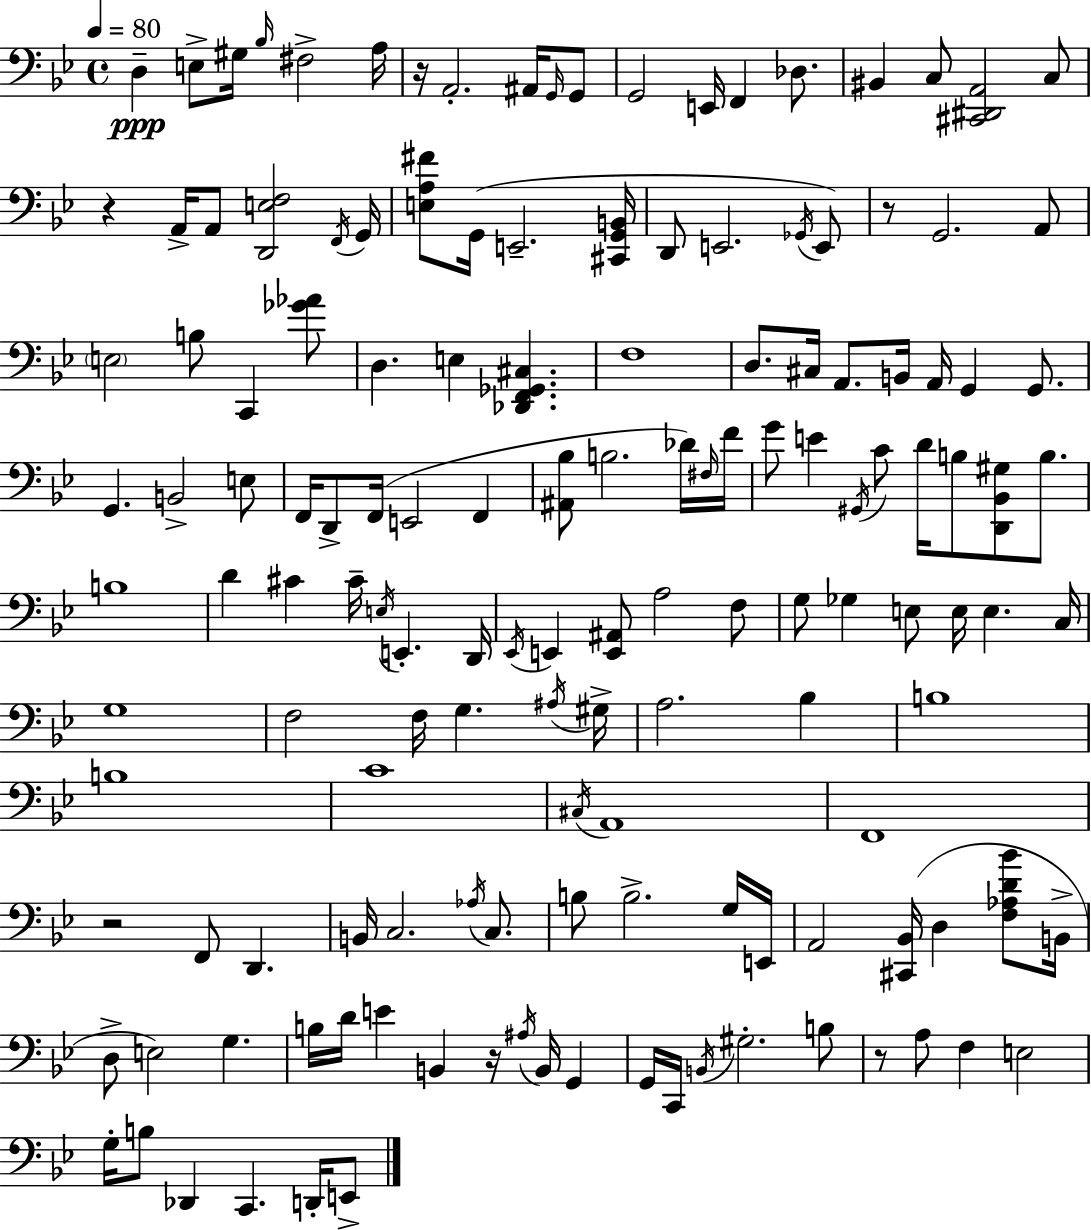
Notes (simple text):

D3/q E3/e G#3/s {Bb3/s} F#3/h A3/s R/s A2/h. A#2/s {G2/s} G2/e G2/h E2/s F2/q Db3/e. B#2/q C3/e [C#2,D#2,A2]/h C3/e R/q A2/s A2/e [D2,E3,F3]/h {F2/s} G2/s [E3,A3,F#4]/e G2/s E2/h. [C#2,G2,B2]/s D2/e E2/h. {Gb2/s} E2/e R/e G2/h. A2/e E3/h B3/e C2/q [Gb4,Ab4]/e D3/q. E3/q [Db2,F2,Gb2,C#3]/q. F3/w D3/e. C#3/s A2/e. B2/s A2/s G2/q G2/e. G2/q. B2/h E3/e F2/s D2/e F2/s E2/h F2/q [A#2,Bb3]/e B3/h. Db4/s {F#3/s} F4/s G4/e E4/q {G#2/s} C4/e D4/s B3/e [D2,Bb2,G#3]/e B3/e. B3/w D4/q C#4/q C#4/s {E3/s} E2/q. D2/s {Eb2/s} E2/q [E2,A#2]/e A3/h F3/e G3/e Gb3/q E3/e E3/s E3/q. C3/s G3/w F3/h F3/s G3/q. {A#3/s} G#3/s A3/h. Bb3/q B3/w B3/w C4/w {C#3/s} A2/w F2/w R/h F2/e D2/q. B2/s C3/h. {Ab3/s} C3/e. B3/e B3/h. G3/s E2/s A2/h [C#2,Bb2]/s D3/q [F3,Ab3,D4,Bb4]/e B2/s D3/e E3/h G3/q. B3/s D4/s E4/q B2/q R/s {A#3/s} B2/s G2/q G2/s C2/s {B2/s} G#3/h. B3/e R/e A3/e F3/q E3/h G3/s B3/e Db2/q C2/q. D2/s E2/e